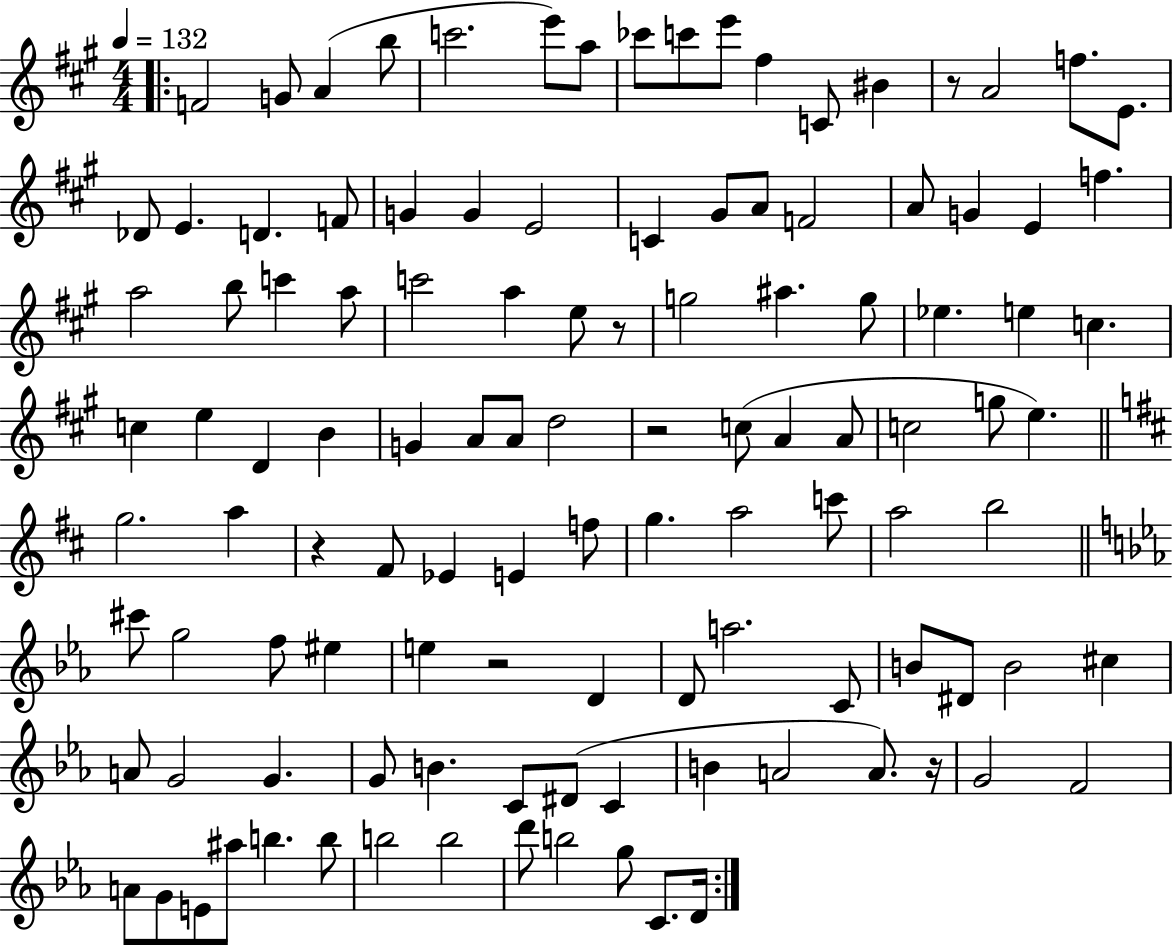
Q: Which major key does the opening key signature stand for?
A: A major